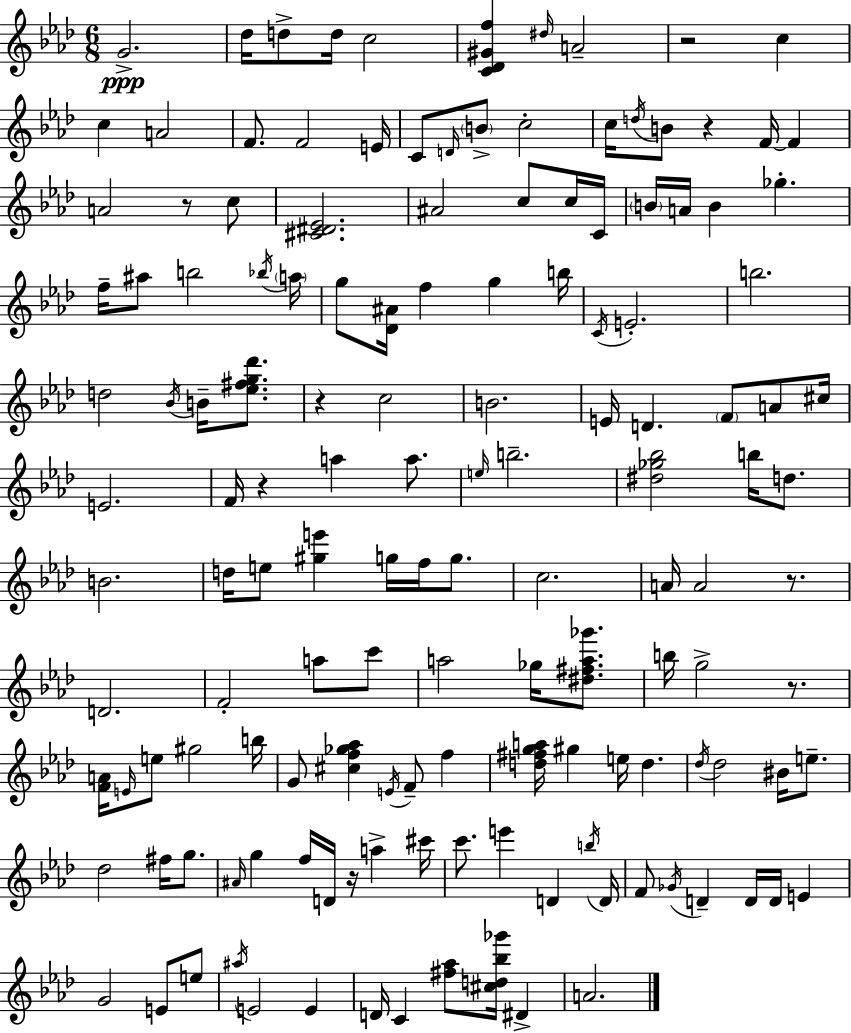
X:1
T:
M:6/8
L:1/8
K:Fm
!ppp!!accent!G6 | d/2 !accent!=d =d/2 c4 | [CD^Gf]2 {^d/2} !tenuto!=A4 | z4 c2 |
c2 =A4 | F3/2 F4 =E/2 | C {=D/2} !accent!=B .c4 | c/2 {/=d/2} =B z2 F/2- F2 |
=A4 z c | [^C^DE]6 | ^A4 c c/2 C/2 | =B/2 =A/2 =B2 ._g3 |
!tenuto!f/2 ^a =b4 {/_b/2} =a/2 | g [D^A]/2 f2 g2 =b/2 | {/C/2} .=E6 | =b6 |
=d4 {/B/2} !tenuto!=B/2 [e^fg_d']3/2 | z2 c4 | =B6 | =E/2 =D3 F =A ^c/2 |
=E6 | F/2 z2 =a2 =a3/2 | {=e/2} !tenuto!=b6 | [^d_gb]4 =b/2 =d3/2 |
=B6 | =d/2 =e [^g=e']2 =g/2 f/2 =g3/2 | c6 | =A/2 =A4 z3/2 |
=D6 | .F4 =a c' | =a4 _g/2 [^d^f=a_g']3/2 | =b/2 !accent!g4 z3/2 |
[F=A]/2 {=E/2} =e ^g4 =b/2 | G [^cf_ga]2 {/=E/2} !tenuto!F f2 | [=d^fg=a]/2 ^g2 =e/2 =d3 | {/d/2} d4 ^B/2 !tenuto!=e3/2 |
d4 ^f/2 g3/2 | {^A/2} g2 f/2 =D/2 z/2 !accent!=a2 ^c'/2 | c'3/2 =e'2 =D2 {/=b/2} =D/2 | F {/_G/2} !tenuto!=D2 =D/2 =D/2 =E2 |
G4 =E =e | {/^a/2} =E4 =E2 | =D/2 C2 [^fa] [^c=db_g']/2 !accent!^D2 | =A6 |]